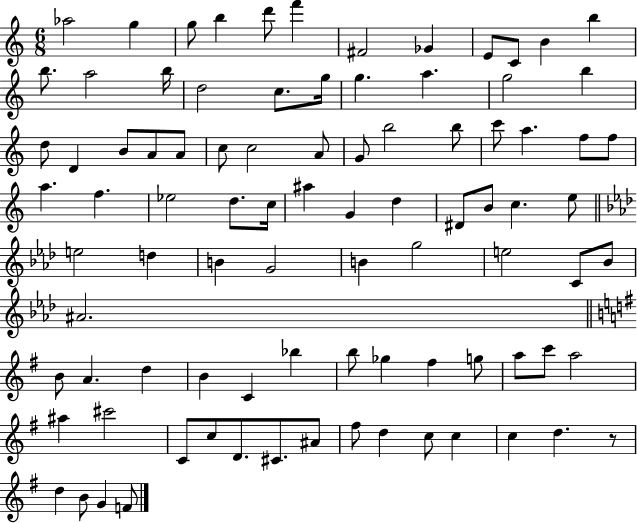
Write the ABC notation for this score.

X:1
T:
M:6/8
L:1/8
K:C
_a4 g2 | g b2 d' f'2 | ^F4 _G2 | E C B2 b2 |
b3/2 a4 b/2 | d4 c3/2 g/2 | g3 a3 | g4 b2 |
d D2 B A A | c c4 A | G b4 b | c' a3 f f |
a3 f3 | _e4 d3/2 c/2 | ^a2 G2 d2 | ^D B c3 e ||
K:Fm
=e4 =d2 | =B2 G4 | =B2 g4 | =e4 C B |
^A6 ||
K:G
B A3 d2 | B2 C2 _b2 | b _g2 f2 =g | a c' a4 |
^a2 ^c'4 | C c D3/2 ^C3/2 ^A | f d2 c c2 | c2 d3 z |
d2 B G2 =F |]